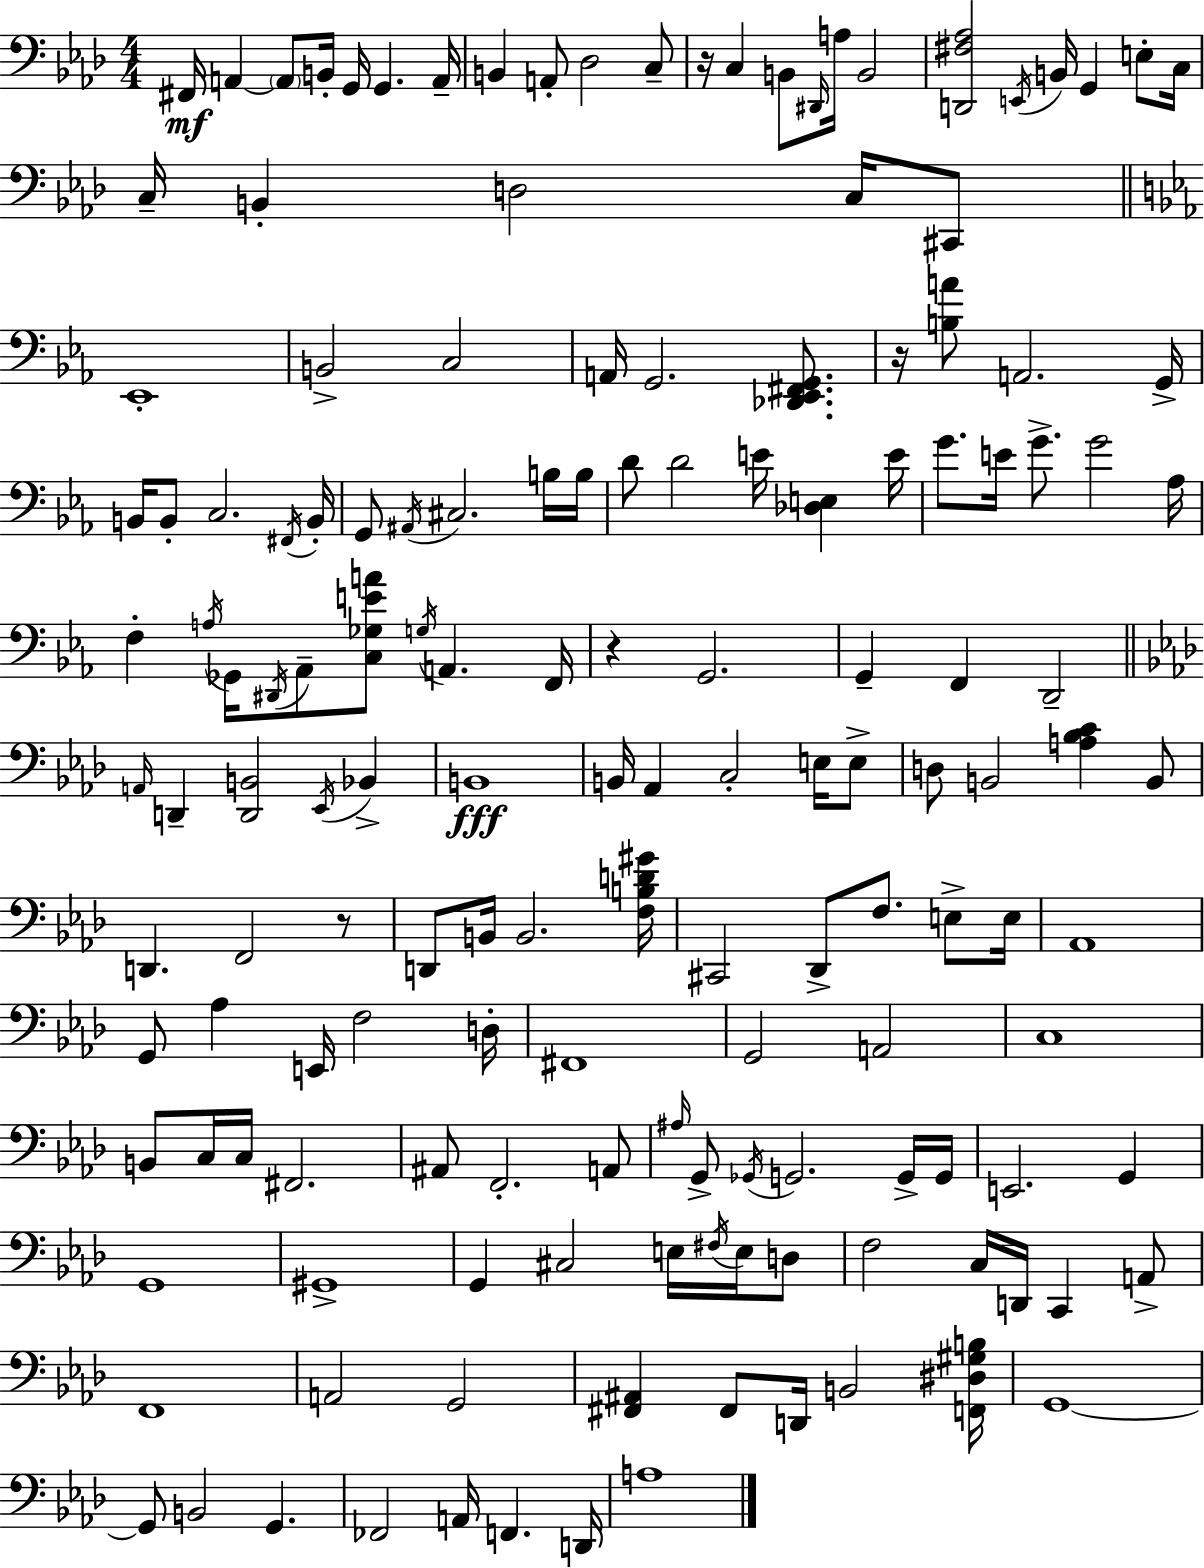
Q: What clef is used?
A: bass